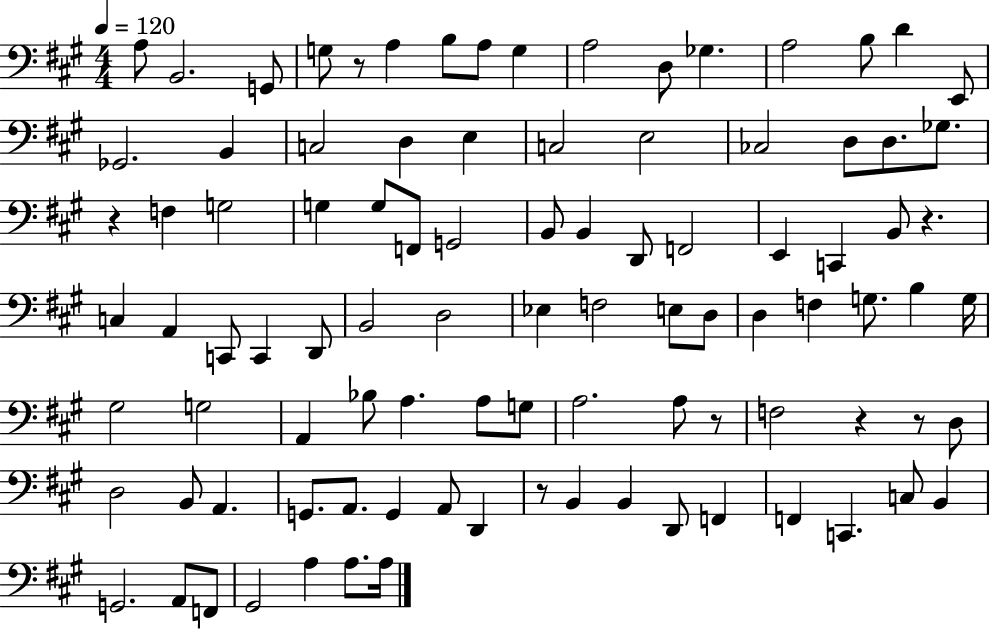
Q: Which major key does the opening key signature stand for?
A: A major